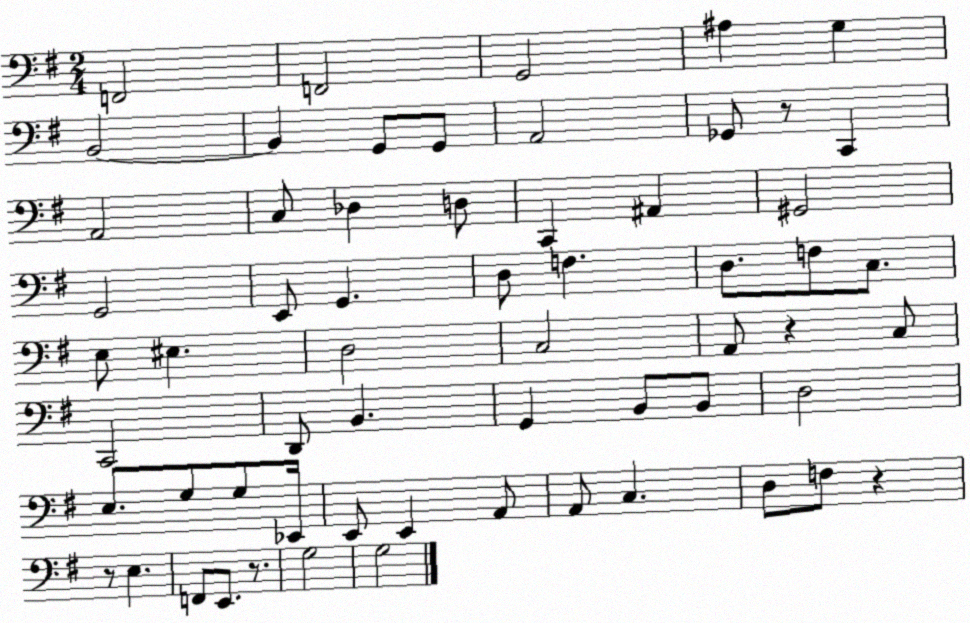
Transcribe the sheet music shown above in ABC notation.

X:1
T:
M:2/4
L:1/8
K:G clef=bass
=F,,4 | =F,,4 | G,,4 | ^A,2 G,2 |
B,,4- | B,,2 G,, G,, | A,,4 | _G,, z C,,2 |
A,,4 | C, _D,2 =D, | C,,2 ^A,,2 | ^G,,4 |
G,,4 | E,, G,,3 | D, =F,3 | D,3/2 =F, C,3/2 |
E, ^E,3 | D,4 | C,4 | A,, z2 C, |
C,,4 | D,, B,,3 | G,,2 B,, B,, | D,4 |
E,3/2 G, G, _E,,/2 | E,, E,,2 A,, | A,, C,3 | D, =F, z2 |
z E,3 | =F,, E,,3/2 z3/2 | G,4 | G,4 |]